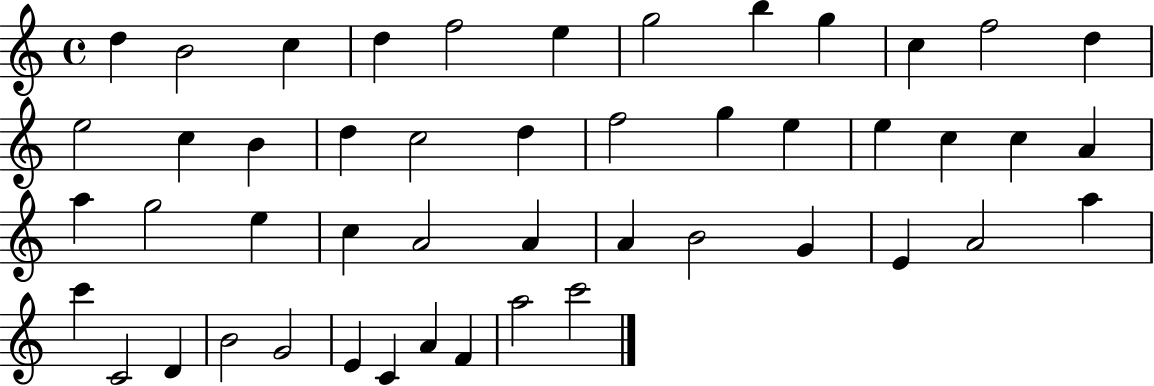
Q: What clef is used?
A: treble